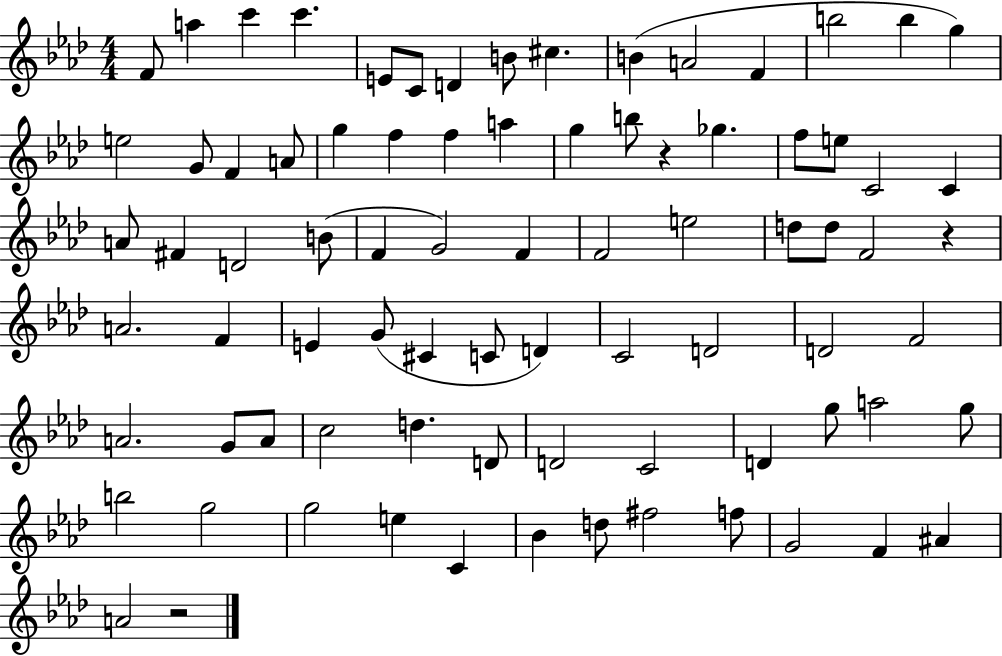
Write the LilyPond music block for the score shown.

{
  \clef treble
  \numericTimeSignature
  \time 4/4
  \key aes \major
  f'8 a''4 c'''4 c'''4. | e'8 c'8 d'4 b'8 cis''4. | b'4( a'2 f'4 | b''2 b''4 g''4) | \break e''2 g'8 f'4 a'8 | g''4 f''4 f''4 a''4 | g''4 b''8 r4 ges''4. | f''8 e''8 c'2 c'4 | \break a'8 fis'4 d'2 b'8( | f'4 g'2) f'4 | f'2 e''2 | d''8 d''8 f'2 r4 | \break a'2. f'4 | e'4 g'8( cis'4 c'8 d'4) | c'2 d'2 | d'2 f'2 | \break a'2. g'8 a'8 | c''2 d''4. d'8 | d'2 c'2 | d'4 g''8 a''2 g''8 | \break b''2 g''2 | g''2 e''4 c'4 | bes'4 d''8 fis''2 f''8 | g'2 f'4 ais'4 | \break a'2 r2 | \bar "|."
}